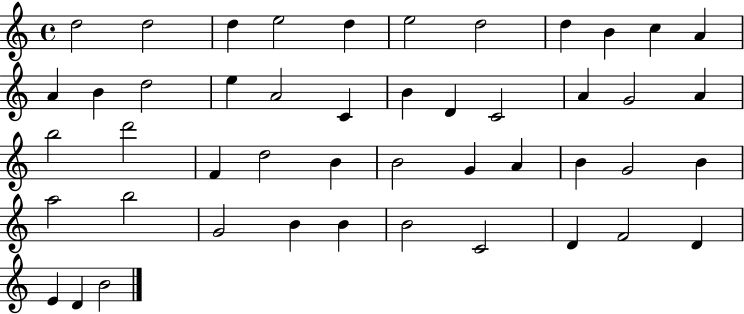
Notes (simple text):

D5/h D5/h D5/q E5/h D5/q E5/h D5/h D5/q B4/q C5/q A4/q A4/q B4/q D5/h E5/q A4/h C4/q B4/q D4/q C4/h A4/q G4/h A4/q B5/h D6/h F4/q D5/h B4/q B4/h G4/q A4/q B4/q G4/h B4/q A5/h B5/h G4/h B4/q B4/q B4/h C4/h D4/q F4/h D4/q E4/q D4/q B4/h